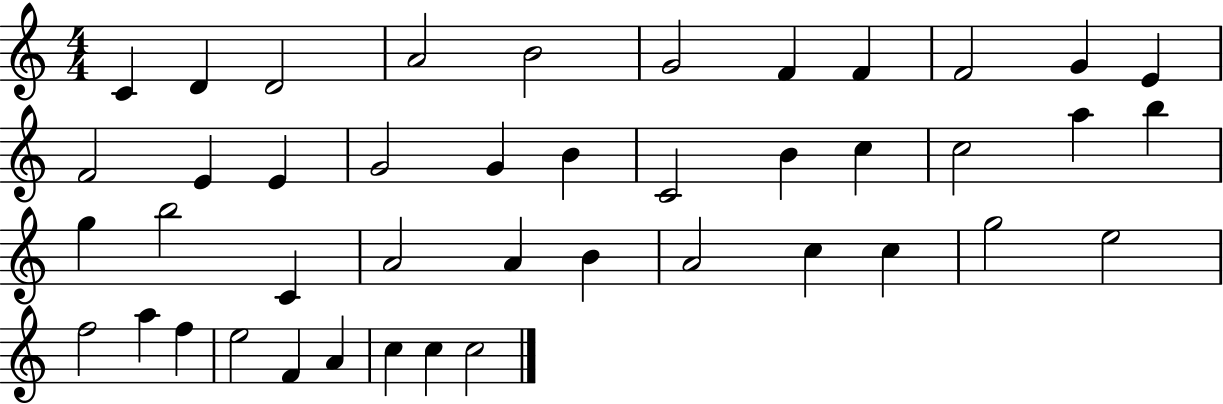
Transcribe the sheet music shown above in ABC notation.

X:1
T:
M:4/4
L:1/8
K:C
C2 D2 D4 | A4 B4 | G4 F2 F2 | F4 G2 E2 |
F4 E2 E2 | G4 G2 B2 | C4 B2 c2 | c4 a2 b2 |
g2 b4 C2 | A4 A2 B2 | A4 c2 c2 | g4 e4 |
f4 a2 f2 | e4 F2 A2 | c2 c2 c4 |]